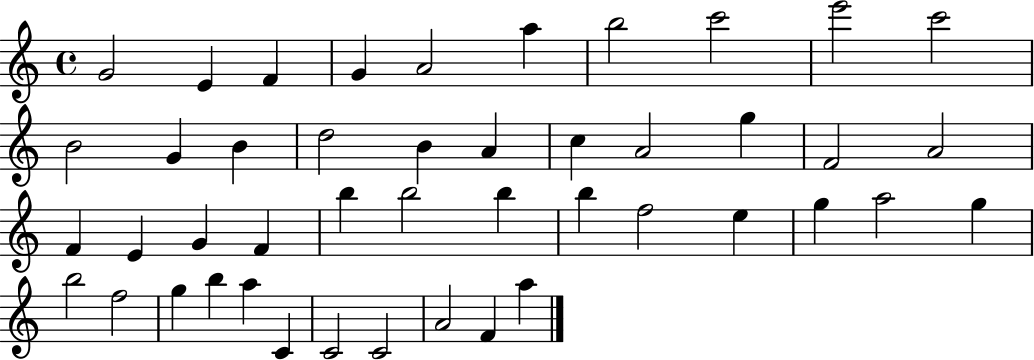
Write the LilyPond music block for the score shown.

{
  \clef treble
  \time 4/4
  \defaultTimeSignature
  \key c \major
  g'2 e'4 f'4 | g'4 a'2 a''4 | b''2 c'''2 | e'''2 c'''2 | \break b'2 g'4 b'4 | d''2 b'4 a'4 | c''4 a'2 g''4 | f'2 a'2 | \break f'4 e'4 g'4 f'4 | b''4 b''2 b''4 | b''4 f''2 e''4 | g''4 a''2 g''4 | \break b''2 f''2 | g''4 b''4 a''4 c'4 | c'2 c'2 | a'2 f'4 a''4 | \break \bar "|."
}